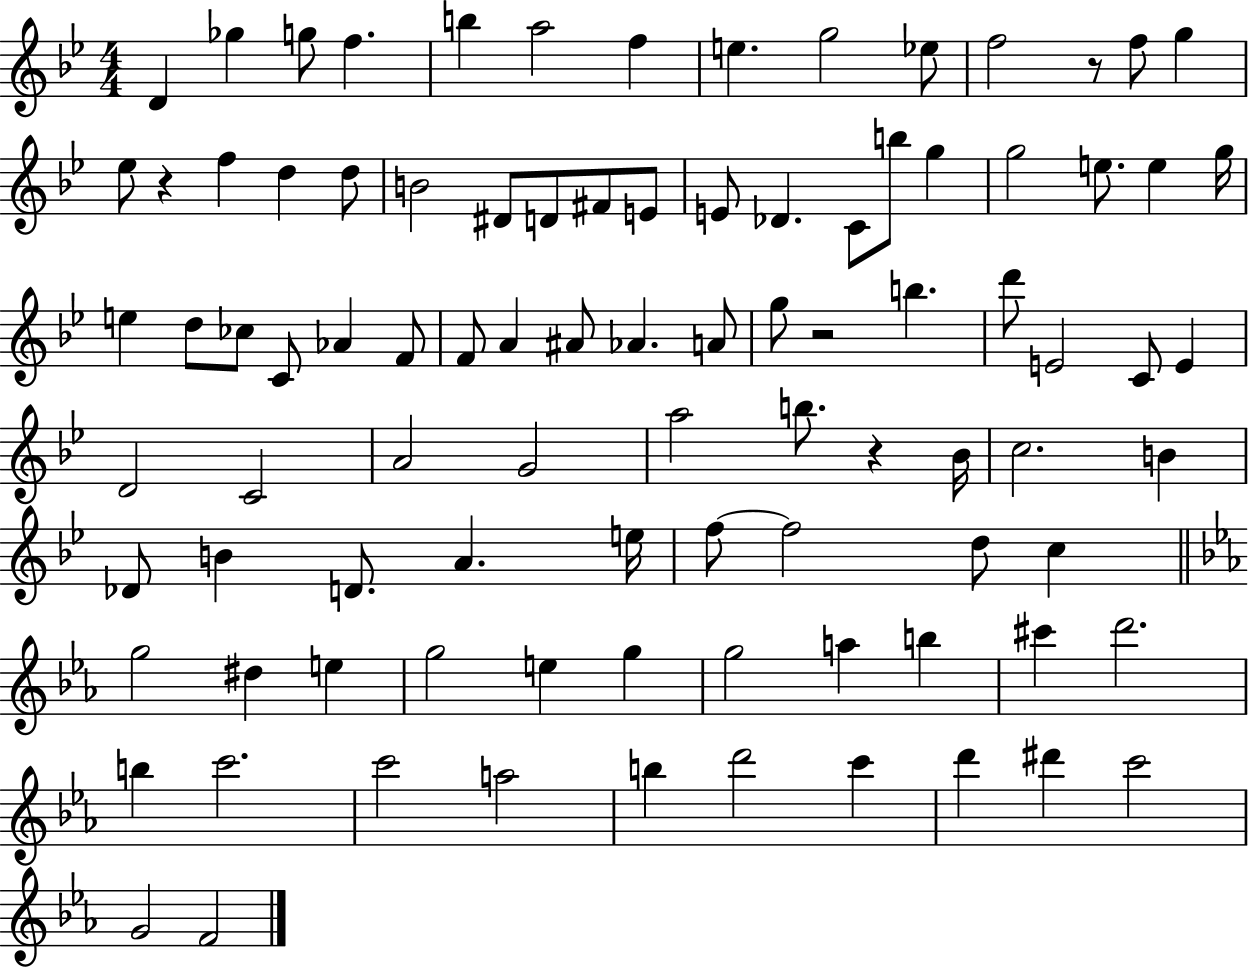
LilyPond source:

{
  \clef treble
  \numericTimeSignature
  \time 4/4
  \key bes \major
  d'4 ges''4 g''8 f''4. | b''4 a''2 f''4 | e''4. g''2 ees''8 | f''2 r8 f''8 g''4 | \break ees''8 r4 f''4 d''4 d''8 | b'2 dis'8 d'8 fis'8 e'8 | e'8 des'4. c'8 b''8 g''4 | g''2 e''8. e''4 g''16 | \break e''4 d''8 ces''8 c'8 aes'4 f'8 | f'8 a'4 ais'8 aes'4. a'8 | g''8 r2 b''4. | d'''8 e'2 c'8 e'4 | \break d'2 c'2 | a'2 g'2 | a''2 b''8. r4 bes'16 | c''2. b'4 | \break des'8 b'4 d'8. a'4. e''16 | f''8~ f''2 d''8 c''4 | \bar "||" \break \key ees \major g''2 dis''4 e''4 | g''2 e''4 g''4 | g''2 a''4 b''4 | cis'''4 d'''2. | \break b''4 c'''2. | c'''2 a''2 | b''4 d'''2 c'''4 | d'''4 dis'''4 c'''2 | \break g'2 f'2 | \bar "|."
}